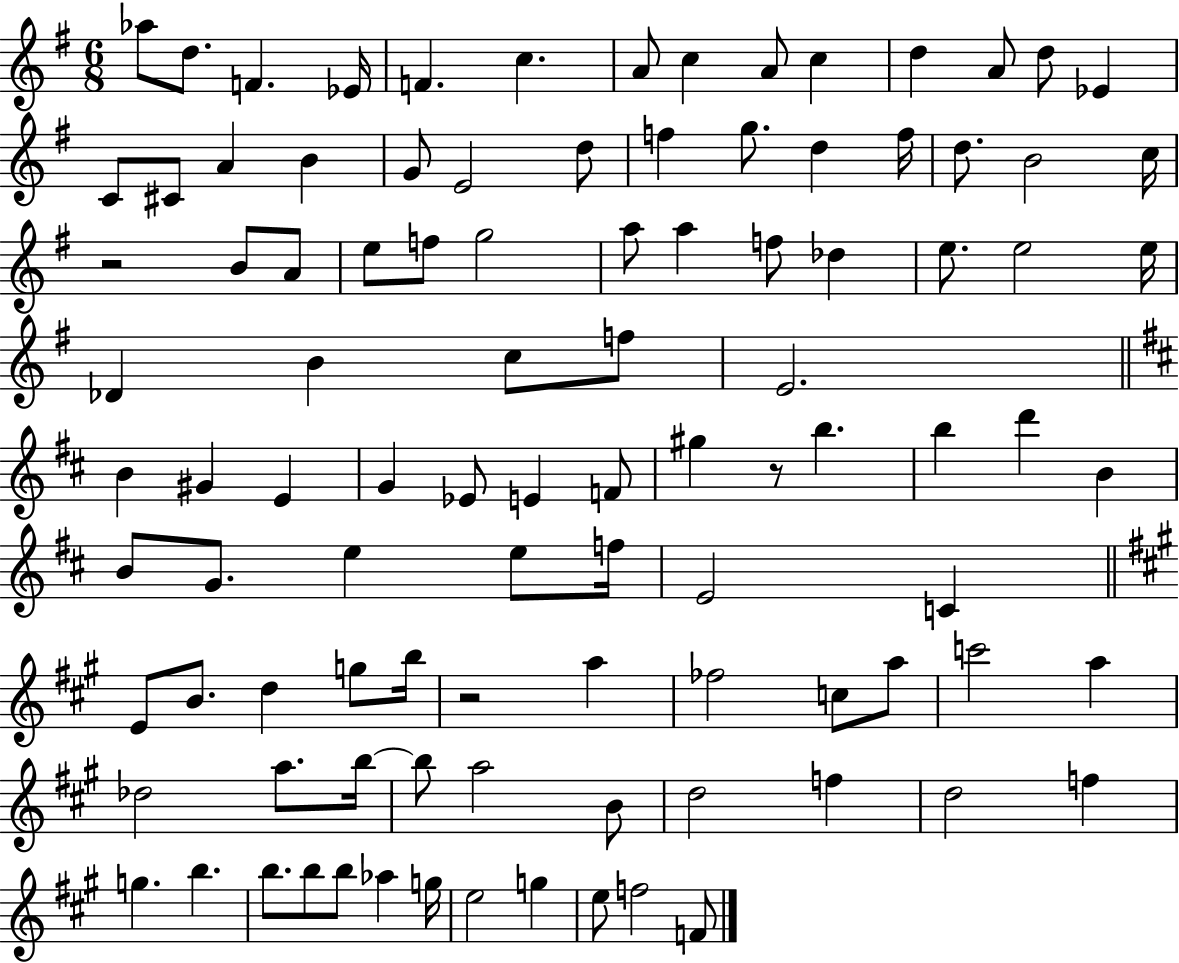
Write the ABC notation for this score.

X:1
T:
M:6/8
L:1/8
K:G
_a d3/2 =F3 _E/2 | =F3 c3 | A c2 A c2 | d2 A d _E2 |
C ^C A2 B2 | G E4 d | =f2 g3/2 d2 =f/2 | d3/2 B4 c/2 |
z4 B A | e =f g4 | a a2 =f _d2 | e3/2 e4 e/2 |
_D2 B2 c =f | E6 ||
K:Bm
B2 ^G2 E2 | G2 _E =E2 =F | ^g2 z b3 | b2 d'2 B2 |
B G3/2 e2 e =f/2 | E4 =C2 ||
K:A
E B3/2 d2 =g b/2 | z4 a2 | _f4 =c a | =c'4 a2 |
_d4 a3/2 b/2- | b a4 B | d4 =f2 | d4 =f2 |
=g3 b3 | b3/2 b b _a2 =g/2 | e4 =g2 | e =f4 =F |]